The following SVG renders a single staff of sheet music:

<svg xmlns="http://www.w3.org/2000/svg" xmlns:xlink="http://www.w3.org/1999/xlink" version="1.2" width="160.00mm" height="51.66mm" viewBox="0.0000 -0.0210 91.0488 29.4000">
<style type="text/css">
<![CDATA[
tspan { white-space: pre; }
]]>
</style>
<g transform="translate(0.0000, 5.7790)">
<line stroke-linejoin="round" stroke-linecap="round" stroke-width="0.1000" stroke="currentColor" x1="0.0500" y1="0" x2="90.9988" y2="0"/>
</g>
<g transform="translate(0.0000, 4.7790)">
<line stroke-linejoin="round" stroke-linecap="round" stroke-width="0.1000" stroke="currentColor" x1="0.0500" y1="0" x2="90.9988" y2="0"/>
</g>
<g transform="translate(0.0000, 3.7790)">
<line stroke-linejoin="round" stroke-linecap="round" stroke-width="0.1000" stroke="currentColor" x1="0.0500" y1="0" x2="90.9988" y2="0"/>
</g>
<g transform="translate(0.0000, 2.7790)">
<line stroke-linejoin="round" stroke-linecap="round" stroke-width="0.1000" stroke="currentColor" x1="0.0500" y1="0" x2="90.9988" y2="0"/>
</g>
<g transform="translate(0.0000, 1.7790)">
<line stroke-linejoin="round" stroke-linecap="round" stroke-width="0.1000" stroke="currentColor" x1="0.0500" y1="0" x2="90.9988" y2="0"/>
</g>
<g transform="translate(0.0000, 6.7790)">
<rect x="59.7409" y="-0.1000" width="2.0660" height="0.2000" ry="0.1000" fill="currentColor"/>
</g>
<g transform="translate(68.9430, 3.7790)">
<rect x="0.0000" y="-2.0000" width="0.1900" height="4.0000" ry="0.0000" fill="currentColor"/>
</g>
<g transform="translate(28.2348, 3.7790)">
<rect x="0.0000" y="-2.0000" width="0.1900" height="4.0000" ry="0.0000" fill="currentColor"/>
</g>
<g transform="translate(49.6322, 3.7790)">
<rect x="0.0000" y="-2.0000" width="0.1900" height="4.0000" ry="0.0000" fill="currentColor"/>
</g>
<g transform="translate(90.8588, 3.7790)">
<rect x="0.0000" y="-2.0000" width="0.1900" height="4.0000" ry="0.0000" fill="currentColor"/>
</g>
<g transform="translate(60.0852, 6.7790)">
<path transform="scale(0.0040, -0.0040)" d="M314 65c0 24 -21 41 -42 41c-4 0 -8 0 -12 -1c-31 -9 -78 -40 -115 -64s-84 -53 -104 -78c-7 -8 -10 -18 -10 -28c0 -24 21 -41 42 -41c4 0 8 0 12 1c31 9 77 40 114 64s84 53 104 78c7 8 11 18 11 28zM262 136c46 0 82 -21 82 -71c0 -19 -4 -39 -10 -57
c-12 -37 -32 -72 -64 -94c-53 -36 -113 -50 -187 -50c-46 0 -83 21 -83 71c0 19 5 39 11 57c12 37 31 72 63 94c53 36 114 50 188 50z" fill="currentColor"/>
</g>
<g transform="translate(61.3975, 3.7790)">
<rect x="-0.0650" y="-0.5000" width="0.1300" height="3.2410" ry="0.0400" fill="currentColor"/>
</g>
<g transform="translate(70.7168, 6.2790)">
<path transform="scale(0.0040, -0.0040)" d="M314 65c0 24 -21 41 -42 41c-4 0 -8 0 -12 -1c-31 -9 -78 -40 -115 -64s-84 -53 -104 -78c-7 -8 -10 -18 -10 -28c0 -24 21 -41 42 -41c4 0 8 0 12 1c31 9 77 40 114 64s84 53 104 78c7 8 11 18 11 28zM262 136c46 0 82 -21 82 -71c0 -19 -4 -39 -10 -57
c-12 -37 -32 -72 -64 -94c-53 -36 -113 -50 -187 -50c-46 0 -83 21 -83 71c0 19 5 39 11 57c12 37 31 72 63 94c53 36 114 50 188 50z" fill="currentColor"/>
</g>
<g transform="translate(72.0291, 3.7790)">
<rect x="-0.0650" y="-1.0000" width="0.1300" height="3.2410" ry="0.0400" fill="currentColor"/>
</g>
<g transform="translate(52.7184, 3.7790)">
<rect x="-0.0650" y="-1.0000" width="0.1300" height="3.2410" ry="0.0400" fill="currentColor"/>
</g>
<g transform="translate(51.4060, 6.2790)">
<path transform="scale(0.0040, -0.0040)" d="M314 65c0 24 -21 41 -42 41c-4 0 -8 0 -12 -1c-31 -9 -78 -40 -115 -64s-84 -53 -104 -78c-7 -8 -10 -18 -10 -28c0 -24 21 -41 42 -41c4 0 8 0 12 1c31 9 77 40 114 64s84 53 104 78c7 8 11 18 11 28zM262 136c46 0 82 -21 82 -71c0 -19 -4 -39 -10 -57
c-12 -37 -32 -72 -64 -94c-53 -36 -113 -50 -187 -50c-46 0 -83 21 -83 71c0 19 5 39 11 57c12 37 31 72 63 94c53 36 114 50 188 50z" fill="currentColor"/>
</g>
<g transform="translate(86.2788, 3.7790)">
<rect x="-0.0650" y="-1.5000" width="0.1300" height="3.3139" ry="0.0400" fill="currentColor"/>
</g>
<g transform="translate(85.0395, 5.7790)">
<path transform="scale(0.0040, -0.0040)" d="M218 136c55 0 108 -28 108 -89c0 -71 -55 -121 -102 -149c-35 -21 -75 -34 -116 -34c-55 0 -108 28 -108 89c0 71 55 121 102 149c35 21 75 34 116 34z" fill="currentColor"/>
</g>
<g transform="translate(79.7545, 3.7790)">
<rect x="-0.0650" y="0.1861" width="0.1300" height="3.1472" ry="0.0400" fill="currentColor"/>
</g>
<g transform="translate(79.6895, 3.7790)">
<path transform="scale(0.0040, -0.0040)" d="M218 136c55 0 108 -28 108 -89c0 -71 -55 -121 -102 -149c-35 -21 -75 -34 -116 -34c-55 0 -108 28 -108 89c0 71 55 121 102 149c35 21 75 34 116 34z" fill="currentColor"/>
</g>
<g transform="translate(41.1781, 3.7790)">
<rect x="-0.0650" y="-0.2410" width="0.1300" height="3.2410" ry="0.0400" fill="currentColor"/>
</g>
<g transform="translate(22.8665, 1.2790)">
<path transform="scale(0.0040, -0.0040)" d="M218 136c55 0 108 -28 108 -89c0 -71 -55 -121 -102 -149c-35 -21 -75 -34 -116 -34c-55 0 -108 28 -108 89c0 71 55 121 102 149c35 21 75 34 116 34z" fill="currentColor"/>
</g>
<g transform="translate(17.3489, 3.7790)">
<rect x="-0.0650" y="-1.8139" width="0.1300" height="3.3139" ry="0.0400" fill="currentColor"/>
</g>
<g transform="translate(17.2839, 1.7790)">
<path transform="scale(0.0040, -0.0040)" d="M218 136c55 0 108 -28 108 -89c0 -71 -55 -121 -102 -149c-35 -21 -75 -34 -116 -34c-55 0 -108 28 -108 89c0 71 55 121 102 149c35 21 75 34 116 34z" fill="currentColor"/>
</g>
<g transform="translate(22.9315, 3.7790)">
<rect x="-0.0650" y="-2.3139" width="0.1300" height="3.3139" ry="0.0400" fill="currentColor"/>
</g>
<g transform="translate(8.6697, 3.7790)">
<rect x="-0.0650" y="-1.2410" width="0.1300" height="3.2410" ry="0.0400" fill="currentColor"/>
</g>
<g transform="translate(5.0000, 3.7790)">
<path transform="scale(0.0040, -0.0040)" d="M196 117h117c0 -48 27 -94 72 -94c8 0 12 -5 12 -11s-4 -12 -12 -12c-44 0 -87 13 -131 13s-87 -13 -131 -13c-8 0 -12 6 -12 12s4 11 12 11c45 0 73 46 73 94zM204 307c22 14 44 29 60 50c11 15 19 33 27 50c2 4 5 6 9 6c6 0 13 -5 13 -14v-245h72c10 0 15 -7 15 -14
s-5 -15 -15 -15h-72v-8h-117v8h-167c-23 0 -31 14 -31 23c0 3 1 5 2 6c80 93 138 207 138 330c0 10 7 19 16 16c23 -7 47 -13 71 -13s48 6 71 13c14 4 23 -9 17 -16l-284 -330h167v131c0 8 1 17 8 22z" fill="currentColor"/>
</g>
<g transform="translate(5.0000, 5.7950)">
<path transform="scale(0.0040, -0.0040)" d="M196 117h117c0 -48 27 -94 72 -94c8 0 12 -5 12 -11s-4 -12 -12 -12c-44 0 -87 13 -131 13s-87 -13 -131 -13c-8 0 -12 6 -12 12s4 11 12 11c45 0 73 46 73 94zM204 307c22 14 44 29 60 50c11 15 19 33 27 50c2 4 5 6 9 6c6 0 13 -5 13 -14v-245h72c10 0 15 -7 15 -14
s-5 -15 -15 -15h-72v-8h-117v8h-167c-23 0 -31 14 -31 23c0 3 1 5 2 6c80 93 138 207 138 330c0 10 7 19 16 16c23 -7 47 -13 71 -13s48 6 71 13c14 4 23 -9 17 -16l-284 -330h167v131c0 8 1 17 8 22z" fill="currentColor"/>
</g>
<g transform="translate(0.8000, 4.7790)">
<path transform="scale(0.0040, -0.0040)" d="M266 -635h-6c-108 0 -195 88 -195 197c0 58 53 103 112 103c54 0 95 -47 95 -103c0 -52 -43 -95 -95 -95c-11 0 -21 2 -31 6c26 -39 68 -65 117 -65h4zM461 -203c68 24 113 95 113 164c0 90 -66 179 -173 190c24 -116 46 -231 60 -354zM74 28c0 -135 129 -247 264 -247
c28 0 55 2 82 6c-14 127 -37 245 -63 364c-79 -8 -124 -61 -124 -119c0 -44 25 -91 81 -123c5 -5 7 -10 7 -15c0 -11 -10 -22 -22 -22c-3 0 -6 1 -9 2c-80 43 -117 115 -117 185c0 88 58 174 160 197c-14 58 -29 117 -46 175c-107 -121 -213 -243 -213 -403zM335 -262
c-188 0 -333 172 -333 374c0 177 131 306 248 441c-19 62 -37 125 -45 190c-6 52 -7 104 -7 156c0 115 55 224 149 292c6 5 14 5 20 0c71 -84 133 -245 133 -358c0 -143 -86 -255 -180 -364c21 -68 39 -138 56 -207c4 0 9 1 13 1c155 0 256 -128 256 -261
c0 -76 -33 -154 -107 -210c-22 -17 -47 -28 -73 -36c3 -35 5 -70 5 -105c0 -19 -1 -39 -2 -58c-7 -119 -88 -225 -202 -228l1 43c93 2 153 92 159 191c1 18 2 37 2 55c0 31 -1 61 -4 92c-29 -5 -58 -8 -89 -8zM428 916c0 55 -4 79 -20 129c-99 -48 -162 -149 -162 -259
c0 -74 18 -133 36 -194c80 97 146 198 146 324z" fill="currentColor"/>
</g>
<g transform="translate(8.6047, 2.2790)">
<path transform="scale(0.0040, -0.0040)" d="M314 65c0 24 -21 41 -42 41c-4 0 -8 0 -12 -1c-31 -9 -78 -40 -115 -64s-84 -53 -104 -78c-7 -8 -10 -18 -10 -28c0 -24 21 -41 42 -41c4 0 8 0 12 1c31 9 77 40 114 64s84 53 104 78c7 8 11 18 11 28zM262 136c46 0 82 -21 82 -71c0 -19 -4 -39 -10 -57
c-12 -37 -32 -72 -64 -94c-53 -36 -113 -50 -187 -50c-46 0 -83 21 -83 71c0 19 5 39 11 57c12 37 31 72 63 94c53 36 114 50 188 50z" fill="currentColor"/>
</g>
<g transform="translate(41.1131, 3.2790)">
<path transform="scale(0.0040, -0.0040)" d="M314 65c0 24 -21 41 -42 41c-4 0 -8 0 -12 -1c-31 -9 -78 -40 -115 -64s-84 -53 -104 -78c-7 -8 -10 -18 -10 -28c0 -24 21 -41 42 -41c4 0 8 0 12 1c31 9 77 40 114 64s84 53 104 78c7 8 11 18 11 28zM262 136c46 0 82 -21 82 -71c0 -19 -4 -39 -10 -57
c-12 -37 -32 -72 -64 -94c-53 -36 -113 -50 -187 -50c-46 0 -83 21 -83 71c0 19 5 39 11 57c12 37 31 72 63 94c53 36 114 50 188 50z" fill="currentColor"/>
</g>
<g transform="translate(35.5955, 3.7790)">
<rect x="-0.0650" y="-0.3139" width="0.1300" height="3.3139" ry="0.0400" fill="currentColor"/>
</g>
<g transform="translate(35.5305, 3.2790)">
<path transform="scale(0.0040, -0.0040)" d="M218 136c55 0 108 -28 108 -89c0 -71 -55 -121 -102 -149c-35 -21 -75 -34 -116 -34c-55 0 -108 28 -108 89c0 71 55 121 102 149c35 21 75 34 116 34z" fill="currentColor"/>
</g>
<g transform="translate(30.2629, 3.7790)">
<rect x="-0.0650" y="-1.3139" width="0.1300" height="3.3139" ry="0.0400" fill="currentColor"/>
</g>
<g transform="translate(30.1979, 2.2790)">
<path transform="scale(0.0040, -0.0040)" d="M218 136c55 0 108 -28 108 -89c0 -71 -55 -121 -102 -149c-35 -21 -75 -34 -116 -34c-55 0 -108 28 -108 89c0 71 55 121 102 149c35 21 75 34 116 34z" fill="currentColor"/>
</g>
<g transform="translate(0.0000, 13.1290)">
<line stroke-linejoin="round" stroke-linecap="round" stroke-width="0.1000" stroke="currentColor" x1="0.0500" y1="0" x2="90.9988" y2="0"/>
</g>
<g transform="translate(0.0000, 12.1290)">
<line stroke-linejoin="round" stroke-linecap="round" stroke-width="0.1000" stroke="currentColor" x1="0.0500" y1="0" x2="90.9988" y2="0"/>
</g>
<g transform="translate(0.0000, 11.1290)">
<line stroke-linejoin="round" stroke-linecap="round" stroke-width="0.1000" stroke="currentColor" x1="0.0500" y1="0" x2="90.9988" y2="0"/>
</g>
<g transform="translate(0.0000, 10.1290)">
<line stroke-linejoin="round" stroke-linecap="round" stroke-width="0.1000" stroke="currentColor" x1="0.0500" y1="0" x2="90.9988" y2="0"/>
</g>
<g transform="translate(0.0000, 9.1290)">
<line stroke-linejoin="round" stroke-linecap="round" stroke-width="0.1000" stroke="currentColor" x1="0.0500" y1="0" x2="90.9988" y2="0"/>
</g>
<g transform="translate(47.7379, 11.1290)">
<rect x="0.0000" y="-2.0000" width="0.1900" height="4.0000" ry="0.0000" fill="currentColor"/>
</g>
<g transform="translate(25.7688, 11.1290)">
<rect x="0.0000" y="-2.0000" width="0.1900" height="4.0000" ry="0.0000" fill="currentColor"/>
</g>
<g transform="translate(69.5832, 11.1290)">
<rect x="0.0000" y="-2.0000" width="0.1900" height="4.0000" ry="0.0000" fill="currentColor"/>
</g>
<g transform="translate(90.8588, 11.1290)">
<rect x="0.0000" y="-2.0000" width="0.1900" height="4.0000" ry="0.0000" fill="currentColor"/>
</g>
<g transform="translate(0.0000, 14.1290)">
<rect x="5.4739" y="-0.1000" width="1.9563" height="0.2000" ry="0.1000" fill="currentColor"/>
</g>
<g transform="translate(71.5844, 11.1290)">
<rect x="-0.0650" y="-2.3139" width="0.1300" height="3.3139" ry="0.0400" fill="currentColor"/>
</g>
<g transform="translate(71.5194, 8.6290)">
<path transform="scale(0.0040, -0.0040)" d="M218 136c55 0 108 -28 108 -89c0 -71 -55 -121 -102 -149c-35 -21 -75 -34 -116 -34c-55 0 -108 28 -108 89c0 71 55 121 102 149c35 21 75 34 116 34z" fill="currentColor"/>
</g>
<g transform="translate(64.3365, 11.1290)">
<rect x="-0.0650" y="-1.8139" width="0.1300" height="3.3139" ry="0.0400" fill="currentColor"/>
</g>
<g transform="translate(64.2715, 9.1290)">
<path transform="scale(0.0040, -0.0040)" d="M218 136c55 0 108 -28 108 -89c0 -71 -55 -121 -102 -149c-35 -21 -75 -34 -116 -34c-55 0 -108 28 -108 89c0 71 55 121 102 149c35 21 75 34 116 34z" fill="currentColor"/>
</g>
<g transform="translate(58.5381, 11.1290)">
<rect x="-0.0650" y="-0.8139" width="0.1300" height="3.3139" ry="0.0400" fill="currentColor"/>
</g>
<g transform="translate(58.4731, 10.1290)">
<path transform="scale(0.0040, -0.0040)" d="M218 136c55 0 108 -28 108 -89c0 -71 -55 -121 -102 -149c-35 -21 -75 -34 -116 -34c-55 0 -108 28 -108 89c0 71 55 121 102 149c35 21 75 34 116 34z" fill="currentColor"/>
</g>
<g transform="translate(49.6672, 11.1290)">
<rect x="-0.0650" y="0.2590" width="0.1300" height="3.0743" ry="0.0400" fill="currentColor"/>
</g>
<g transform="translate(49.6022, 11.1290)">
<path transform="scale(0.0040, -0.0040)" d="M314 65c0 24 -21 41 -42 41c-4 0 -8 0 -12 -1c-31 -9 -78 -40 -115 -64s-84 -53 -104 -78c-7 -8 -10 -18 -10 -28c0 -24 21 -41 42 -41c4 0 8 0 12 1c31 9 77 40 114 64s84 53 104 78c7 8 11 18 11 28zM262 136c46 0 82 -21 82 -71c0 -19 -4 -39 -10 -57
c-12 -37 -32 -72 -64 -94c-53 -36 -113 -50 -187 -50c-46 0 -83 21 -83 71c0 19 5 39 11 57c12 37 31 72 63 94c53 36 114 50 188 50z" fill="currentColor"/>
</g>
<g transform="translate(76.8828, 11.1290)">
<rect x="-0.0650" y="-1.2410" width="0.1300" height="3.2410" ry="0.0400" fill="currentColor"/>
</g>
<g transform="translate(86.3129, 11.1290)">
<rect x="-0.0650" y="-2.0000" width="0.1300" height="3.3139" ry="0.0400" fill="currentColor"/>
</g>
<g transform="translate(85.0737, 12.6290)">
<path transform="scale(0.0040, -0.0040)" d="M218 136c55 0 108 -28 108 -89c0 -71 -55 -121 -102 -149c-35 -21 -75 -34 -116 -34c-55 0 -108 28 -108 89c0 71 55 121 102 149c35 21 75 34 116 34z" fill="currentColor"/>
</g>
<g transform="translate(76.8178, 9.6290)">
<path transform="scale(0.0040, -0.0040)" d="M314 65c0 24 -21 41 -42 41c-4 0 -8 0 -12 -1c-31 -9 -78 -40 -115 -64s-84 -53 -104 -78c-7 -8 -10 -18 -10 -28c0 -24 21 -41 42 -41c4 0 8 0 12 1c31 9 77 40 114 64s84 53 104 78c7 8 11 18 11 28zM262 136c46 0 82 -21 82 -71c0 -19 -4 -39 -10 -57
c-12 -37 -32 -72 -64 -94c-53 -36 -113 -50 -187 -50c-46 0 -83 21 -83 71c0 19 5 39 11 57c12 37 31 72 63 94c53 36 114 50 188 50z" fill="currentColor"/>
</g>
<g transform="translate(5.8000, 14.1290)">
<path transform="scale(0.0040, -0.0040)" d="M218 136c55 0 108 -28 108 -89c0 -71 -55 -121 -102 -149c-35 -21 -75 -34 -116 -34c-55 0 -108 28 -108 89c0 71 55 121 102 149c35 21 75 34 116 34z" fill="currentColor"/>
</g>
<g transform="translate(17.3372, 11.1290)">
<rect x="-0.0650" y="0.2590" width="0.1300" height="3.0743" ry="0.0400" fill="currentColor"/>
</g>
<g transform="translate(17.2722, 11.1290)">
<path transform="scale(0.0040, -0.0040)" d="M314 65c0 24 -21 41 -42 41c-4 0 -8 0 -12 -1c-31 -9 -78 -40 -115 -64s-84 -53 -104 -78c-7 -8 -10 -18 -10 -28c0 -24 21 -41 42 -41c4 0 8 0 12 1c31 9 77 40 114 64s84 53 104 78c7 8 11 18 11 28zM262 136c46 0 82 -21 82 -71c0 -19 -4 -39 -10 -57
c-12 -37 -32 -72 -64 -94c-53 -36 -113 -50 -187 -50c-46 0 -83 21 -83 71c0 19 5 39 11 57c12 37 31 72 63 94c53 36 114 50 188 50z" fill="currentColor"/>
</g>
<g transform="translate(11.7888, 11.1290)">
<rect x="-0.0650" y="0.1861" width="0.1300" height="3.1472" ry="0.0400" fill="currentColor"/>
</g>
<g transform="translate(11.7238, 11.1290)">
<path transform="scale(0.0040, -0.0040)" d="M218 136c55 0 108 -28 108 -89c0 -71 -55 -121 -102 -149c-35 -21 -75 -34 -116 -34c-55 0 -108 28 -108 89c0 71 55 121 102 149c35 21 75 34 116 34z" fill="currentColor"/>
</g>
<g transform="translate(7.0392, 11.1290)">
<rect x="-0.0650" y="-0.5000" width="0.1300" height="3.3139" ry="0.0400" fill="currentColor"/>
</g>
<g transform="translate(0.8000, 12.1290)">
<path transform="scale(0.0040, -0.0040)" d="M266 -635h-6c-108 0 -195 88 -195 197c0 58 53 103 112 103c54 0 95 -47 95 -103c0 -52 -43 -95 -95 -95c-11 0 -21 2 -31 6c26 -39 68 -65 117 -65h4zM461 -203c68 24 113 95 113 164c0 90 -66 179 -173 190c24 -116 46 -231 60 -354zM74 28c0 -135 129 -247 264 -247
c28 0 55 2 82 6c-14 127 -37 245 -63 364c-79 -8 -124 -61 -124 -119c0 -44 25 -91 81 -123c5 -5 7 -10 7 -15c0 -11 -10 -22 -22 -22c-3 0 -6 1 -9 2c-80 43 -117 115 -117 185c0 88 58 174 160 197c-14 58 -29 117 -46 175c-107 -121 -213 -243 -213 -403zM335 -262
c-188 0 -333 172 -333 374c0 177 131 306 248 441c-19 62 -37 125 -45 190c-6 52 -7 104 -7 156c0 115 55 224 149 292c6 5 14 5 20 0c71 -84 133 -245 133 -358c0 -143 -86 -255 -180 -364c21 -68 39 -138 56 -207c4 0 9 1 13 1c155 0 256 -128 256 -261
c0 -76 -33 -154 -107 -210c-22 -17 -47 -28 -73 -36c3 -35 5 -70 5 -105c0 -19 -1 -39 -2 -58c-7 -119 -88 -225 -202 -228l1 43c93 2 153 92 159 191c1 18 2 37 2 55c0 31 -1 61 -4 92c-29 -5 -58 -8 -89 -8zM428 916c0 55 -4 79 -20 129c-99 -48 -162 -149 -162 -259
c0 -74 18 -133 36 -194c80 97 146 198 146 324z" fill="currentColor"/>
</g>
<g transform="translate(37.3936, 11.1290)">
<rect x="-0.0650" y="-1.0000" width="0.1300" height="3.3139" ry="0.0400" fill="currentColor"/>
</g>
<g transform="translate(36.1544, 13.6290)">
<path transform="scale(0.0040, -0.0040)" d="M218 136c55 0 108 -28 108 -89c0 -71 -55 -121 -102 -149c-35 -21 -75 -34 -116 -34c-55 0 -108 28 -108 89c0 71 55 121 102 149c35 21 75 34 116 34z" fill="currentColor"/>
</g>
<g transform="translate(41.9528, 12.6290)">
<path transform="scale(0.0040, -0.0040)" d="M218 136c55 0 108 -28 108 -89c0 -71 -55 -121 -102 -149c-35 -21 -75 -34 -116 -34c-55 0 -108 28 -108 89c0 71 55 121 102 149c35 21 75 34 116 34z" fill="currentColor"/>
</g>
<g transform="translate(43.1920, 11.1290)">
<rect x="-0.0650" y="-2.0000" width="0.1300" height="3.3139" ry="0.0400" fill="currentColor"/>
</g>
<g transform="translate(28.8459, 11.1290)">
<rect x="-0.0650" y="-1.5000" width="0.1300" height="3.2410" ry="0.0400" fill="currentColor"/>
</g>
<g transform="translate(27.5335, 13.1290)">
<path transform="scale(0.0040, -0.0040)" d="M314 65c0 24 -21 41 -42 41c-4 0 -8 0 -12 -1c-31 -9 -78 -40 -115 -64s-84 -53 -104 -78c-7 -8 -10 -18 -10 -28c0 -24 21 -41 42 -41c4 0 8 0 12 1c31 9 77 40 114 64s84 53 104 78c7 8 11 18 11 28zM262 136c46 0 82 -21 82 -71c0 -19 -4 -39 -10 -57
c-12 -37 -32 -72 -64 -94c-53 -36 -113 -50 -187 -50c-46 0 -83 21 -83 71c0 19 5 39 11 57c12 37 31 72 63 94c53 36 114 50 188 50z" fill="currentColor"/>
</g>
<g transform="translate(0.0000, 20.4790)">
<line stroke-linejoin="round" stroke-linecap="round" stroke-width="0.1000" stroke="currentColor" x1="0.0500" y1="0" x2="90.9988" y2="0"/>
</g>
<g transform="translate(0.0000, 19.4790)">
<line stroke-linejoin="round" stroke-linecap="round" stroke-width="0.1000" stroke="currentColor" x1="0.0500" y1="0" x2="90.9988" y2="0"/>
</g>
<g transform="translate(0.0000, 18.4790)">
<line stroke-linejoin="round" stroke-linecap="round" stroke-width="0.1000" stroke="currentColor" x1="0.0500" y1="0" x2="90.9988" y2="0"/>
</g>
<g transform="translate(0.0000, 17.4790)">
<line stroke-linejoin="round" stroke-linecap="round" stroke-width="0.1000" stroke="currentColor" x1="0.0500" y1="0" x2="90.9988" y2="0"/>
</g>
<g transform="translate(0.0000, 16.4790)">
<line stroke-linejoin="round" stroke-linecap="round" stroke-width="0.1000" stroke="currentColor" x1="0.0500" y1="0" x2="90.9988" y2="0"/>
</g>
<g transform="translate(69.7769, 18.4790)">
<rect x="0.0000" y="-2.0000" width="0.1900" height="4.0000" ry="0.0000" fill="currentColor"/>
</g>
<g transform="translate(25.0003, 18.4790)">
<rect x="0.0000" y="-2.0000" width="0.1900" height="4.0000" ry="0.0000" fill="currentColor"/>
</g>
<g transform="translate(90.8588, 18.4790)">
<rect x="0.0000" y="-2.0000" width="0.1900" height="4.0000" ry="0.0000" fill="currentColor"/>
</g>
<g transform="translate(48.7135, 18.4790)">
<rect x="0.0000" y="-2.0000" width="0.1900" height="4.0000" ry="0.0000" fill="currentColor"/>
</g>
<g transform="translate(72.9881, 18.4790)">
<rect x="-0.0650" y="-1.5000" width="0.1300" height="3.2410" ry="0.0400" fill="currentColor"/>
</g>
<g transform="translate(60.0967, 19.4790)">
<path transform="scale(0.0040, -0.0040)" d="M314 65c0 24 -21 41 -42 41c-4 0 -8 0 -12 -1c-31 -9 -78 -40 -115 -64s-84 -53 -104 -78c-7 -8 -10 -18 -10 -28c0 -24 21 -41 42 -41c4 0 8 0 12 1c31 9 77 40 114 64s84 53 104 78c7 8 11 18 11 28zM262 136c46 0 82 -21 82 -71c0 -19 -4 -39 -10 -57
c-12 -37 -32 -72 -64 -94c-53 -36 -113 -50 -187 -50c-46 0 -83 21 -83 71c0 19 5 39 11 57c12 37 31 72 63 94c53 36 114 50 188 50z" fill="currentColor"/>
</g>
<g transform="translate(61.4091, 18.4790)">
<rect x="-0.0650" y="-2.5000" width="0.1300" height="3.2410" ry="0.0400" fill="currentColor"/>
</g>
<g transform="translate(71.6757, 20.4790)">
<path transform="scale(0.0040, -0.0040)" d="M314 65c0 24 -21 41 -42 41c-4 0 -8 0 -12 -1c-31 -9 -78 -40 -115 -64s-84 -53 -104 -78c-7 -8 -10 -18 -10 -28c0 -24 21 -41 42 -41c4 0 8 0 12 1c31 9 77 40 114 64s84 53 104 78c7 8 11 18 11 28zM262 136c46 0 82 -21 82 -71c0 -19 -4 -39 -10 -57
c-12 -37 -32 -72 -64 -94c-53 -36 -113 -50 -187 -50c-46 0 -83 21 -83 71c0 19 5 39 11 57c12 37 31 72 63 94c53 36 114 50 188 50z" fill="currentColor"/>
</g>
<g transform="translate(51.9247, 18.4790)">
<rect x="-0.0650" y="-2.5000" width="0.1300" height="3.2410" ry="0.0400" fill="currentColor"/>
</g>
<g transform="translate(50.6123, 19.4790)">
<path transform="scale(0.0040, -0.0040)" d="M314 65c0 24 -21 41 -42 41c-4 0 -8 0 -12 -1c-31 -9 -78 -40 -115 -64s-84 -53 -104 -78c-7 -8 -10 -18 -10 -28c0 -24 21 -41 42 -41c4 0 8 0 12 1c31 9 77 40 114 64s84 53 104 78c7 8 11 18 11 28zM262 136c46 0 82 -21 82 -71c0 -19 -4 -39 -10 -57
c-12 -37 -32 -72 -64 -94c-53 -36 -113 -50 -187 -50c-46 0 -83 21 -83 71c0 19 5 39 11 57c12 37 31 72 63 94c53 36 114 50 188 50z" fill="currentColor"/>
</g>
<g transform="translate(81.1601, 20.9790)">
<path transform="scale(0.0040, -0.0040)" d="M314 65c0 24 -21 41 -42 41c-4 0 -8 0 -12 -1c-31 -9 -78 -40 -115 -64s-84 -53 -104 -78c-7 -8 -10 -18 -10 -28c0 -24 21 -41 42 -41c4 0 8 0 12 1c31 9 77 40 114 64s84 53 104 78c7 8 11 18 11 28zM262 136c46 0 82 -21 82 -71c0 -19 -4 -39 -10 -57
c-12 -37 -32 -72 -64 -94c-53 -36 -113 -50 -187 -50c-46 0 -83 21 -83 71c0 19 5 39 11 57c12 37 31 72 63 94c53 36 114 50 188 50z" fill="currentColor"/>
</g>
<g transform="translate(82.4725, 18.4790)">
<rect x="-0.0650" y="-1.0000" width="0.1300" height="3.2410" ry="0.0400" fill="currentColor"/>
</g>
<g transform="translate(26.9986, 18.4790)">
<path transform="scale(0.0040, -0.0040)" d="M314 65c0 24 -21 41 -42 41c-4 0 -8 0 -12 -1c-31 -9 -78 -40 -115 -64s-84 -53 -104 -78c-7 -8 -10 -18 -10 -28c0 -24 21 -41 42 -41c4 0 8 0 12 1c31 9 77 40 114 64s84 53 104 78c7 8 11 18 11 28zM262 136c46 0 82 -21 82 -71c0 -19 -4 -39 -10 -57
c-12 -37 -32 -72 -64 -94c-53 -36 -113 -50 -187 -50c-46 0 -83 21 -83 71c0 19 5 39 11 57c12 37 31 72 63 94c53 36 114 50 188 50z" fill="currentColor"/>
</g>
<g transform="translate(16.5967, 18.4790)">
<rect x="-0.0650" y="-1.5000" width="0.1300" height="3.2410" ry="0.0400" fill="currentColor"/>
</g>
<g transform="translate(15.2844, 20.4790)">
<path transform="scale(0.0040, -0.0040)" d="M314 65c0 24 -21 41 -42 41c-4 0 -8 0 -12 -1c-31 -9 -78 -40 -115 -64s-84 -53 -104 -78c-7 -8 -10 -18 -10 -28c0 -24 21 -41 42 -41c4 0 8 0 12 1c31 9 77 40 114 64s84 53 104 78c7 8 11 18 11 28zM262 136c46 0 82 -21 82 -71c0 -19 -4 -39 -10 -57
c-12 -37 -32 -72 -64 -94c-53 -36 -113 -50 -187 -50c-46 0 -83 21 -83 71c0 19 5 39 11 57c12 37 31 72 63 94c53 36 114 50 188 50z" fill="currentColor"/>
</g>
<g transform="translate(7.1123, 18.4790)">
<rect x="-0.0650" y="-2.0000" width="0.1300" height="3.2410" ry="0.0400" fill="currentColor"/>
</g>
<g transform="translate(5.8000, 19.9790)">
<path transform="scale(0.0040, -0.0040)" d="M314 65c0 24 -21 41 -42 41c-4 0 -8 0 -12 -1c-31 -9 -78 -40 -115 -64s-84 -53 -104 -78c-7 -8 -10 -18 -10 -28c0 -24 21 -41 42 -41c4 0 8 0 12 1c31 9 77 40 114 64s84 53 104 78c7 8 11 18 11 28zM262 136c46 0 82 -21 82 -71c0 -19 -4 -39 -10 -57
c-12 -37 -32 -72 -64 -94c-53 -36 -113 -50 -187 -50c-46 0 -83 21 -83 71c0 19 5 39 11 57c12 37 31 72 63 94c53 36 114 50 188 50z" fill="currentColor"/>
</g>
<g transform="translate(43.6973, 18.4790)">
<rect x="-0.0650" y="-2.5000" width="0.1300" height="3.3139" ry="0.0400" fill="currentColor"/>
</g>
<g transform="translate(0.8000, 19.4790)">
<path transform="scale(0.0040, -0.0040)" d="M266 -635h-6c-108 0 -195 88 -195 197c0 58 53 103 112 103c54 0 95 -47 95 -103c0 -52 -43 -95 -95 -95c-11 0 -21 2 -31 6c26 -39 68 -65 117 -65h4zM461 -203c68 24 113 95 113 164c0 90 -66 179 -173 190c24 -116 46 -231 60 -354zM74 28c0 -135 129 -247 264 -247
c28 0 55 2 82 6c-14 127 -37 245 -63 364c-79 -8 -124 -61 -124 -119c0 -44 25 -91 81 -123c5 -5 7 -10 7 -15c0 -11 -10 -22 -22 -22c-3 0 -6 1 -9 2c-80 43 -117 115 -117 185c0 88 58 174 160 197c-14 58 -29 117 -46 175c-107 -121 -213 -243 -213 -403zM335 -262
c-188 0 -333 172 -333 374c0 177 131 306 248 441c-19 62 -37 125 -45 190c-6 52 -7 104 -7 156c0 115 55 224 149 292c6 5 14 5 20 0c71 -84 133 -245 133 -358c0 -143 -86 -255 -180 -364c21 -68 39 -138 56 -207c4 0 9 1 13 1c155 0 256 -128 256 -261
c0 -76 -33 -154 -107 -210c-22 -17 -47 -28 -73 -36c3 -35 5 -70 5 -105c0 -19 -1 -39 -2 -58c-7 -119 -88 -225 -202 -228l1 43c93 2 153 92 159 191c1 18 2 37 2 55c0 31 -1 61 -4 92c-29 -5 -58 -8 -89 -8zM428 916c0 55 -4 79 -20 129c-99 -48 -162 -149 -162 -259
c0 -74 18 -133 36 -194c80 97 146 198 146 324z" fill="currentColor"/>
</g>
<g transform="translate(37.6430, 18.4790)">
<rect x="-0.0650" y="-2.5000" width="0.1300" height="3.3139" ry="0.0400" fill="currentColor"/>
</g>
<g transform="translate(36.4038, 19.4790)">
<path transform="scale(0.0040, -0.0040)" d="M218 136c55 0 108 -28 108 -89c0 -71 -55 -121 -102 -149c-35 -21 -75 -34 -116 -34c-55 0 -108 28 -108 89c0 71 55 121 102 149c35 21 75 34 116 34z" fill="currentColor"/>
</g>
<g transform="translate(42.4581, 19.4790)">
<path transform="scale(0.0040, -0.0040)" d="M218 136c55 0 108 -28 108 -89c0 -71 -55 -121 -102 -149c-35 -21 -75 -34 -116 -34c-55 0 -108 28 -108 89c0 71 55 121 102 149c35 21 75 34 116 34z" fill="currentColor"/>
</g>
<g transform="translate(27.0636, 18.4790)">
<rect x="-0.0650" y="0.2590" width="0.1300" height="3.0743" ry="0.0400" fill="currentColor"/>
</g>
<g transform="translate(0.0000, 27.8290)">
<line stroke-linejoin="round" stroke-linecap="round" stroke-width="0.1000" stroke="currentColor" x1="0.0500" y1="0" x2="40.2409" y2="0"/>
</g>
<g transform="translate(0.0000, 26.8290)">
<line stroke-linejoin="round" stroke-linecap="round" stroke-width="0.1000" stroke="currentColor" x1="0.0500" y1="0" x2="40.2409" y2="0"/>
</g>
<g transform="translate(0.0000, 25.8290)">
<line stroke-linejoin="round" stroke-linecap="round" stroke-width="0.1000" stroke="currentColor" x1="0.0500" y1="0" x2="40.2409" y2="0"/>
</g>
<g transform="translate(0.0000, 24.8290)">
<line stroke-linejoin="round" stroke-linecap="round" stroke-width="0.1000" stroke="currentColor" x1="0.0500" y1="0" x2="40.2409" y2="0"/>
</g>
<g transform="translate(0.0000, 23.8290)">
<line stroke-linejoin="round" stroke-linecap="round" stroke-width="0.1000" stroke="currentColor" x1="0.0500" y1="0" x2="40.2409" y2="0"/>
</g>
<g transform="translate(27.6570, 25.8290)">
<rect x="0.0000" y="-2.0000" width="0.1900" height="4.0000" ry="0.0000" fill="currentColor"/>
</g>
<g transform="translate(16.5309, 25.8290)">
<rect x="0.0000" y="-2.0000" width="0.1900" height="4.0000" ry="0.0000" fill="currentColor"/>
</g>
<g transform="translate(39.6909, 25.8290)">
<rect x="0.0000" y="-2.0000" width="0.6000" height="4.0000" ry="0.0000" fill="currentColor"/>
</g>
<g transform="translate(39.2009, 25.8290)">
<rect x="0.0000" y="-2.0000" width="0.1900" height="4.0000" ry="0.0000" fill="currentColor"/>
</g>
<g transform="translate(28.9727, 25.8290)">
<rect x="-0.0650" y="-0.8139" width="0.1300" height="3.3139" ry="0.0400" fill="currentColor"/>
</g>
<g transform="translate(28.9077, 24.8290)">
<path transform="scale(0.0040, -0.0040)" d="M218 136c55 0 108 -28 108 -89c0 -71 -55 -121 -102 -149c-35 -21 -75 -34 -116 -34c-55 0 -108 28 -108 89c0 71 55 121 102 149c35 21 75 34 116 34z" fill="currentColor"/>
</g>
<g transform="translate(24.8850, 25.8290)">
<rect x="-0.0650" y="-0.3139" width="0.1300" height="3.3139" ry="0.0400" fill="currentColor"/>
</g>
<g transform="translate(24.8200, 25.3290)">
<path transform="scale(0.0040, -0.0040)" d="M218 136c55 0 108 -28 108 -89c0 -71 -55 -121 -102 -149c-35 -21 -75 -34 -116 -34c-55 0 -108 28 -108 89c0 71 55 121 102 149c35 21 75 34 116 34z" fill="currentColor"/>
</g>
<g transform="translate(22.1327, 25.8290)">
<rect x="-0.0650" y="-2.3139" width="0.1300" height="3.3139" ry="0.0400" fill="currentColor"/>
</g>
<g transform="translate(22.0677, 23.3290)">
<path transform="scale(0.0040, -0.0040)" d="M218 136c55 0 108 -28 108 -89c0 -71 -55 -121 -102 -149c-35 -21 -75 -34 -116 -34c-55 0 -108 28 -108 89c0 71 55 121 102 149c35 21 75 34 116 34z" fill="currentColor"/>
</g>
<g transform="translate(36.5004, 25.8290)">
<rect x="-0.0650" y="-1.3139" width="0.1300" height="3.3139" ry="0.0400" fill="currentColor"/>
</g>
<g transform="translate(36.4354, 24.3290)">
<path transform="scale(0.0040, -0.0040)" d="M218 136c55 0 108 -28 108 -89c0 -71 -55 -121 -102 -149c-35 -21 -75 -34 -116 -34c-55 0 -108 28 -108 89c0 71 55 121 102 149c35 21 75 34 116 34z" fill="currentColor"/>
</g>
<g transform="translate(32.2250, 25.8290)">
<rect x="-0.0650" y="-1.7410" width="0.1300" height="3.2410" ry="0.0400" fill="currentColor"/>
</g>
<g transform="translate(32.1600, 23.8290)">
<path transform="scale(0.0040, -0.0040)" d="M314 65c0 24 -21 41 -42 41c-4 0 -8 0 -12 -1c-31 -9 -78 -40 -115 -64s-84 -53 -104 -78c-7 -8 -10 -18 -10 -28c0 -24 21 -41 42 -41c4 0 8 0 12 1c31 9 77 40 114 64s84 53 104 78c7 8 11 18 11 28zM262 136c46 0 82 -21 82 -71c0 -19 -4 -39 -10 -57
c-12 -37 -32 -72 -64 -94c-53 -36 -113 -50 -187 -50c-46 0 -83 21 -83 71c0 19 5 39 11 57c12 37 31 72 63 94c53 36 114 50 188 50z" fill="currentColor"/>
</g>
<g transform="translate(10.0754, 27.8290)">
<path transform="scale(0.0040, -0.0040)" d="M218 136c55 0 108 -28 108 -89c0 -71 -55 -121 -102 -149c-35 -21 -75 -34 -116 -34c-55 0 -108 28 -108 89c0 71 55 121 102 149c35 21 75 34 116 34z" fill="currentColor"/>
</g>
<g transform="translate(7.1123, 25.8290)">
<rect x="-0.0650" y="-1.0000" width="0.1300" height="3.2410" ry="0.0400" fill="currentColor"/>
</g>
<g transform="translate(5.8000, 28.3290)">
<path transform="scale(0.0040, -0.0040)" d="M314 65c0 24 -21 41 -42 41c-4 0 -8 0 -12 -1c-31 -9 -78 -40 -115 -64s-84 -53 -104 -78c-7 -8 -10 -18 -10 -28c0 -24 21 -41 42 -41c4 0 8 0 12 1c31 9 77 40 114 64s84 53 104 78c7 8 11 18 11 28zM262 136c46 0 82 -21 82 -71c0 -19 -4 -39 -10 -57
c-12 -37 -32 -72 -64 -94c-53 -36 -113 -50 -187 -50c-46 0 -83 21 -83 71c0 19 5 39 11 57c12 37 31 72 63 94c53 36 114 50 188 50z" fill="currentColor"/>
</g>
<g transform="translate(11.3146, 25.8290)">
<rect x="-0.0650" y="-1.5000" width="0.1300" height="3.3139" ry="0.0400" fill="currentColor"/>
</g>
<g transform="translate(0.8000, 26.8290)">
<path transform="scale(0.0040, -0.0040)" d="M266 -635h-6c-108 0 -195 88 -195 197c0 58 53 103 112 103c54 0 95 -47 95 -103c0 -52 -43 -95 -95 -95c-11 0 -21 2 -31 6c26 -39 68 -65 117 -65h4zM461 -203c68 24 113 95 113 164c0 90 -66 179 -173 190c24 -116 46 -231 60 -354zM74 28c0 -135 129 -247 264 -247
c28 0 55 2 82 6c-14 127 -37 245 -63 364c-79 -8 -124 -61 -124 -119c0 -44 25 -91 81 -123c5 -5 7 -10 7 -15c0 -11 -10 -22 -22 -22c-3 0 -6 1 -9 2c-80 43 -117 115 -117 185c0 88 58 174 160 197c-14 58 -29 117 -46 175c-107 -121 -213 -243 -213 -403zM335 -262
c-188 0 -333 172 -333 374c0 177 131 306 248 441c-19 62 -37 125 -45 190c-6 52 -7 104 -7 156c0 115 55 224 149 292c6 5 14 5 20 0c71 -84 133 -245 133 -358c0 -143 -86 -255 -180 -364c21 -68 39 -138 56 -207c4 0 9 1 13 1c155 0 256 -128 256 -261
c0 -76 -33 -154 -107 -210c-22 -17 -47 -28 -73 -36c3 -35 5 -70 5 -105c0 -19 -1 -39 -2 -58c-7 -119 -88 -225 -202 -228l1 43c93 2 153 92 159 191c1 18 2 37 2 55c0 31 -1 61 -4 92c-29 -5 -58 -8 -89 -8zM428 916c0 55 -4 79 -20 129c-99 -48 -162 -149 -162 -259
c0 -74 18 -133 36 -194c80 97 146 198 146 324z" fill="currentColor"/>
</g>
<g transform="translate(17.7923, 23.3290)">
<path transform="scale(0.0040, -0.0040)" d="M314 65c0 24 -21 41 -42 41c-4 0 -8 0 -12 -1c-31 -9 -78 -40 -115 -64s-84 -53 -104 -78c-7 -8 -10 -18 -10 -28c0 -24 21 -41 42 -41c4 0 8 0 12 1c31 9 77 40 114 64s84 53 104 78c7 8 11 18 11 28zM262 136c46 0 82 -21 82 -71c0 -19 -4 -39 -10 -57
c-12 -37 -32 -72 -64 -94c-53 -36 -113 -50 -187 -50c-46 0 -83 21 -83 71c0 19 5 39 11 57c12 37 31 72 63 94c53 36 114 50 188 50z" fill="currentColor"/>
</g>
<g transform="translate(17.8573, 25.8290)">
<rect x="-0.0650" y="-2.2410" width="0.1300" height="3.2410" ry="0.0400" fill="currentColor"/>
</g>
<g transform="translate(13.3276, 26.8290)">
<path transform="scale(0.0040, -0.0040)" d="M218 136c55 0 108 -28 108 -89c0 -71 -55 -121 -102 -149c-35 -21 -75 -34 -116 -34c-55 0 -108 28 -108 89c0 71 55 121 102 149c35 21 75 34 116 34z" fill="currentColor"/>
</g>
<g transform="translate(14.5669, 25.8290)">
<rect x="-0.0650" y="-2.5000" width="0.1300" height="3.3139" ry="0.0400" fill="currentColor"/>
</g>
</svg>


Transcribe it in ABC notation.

X:1
T:
M:4/4
L:1/8
K:C
e4 f2 g2 | e2 c2 c4 | D4 C4 | D4 B2 E2 |
C2 B2 B4 | E4 D2 F2 | B4 d2 f2 | g2 e4 F2 |
F4 E4 | B4 G2 G2 | G4 G4 | E4 D4 |
D4 E2 G2 | g4 g2 c2 | d2 f4 e2 |]